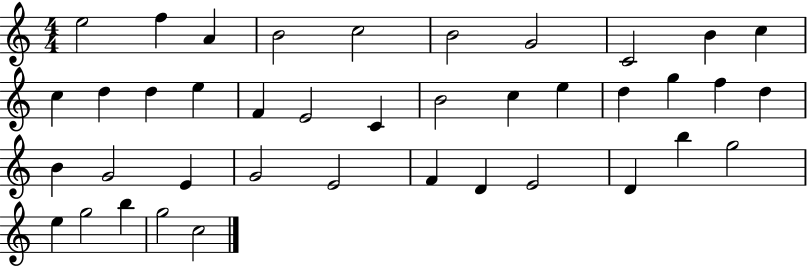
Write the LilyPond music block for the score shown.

{
  \clef treble
  \numericTimeSignature
  \time 4/4
  \key c \major
  e''2 f''4 a'4 | b'2 c''2 | b'2 g'2 | c'2 b'4 c''4 | \break c''4 d''4 d''4 e''4 | f'4 e'2 c'4 | b'2 c''4 e''4 | d''4 g''4 f''4 d''4 | \break b'4 g'2 e'4 | g'2 e'2 | f'4 d'4 e'2 | d'4 b''4 g''2 | \break e''4 g''2 b''4 | g''2 c''2 | \bar "|."
}